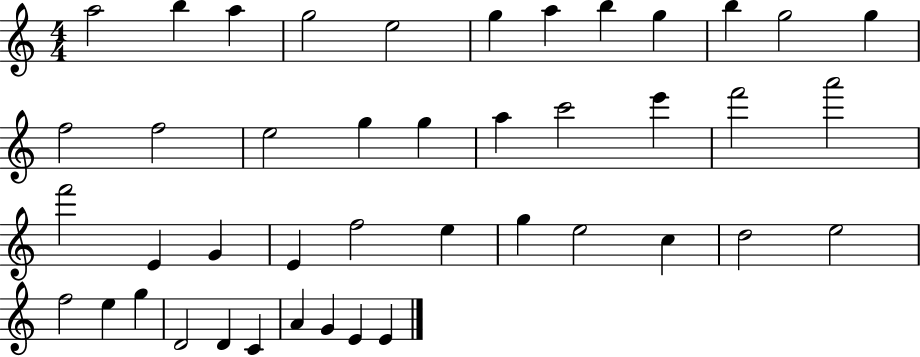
{
  \clef treble
  \numericTimeSignature
  \time 4/4
  \key c \major
  a''2 b''4 a''4 | g''2 e''2 | g''4 a''4 b''4 g''4 | b''4 g''2 g''4 | \break f''2 f''2 | e''2 g''4 g''4 | a''4 c'''2 e'''4 | f'''2 a'''2 | \break f'''2 e'4 g'4 | e'4 f''2 e''4 | g''4 e''2 c''4 | d''2 e''2 | \break f''2 e''4 g''4 | d'2 d'4 c'4 | a'4 g'4 e'4 e'4 | \bar "|."
}